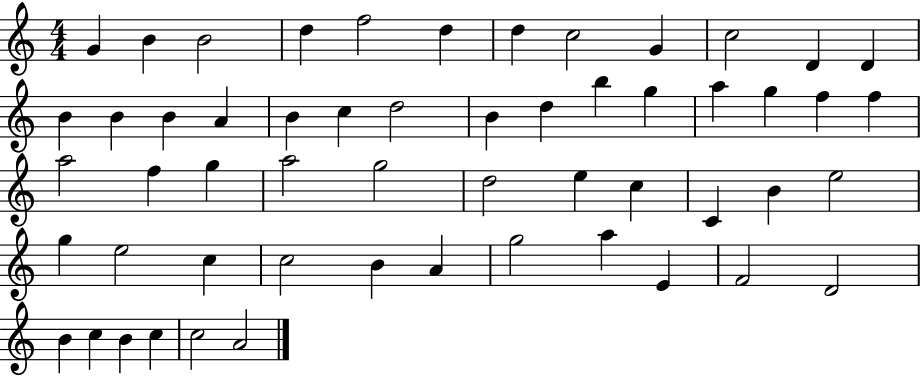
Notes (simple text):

G4/q B4/q B4/h D5/q F5/h D5/q D5/q C5/h G4/q C5/h D4/q D4/q B4/q B4/q B4/q A4/q B4/q C5/q D5/h B4/q D5/q B5/q G5/q A5/q G5/q F5/q F5/q A5/h F5/q G5/q A5/h G5/h D5/h E5/q C5/q C4/q B4/q E5/h G5/q E5/h C5/q C5/h B4/q A4/q G5/h A5/q E4/q F4/h D4/h B4/q C5/q B4/q C5/q C5/h A4/h